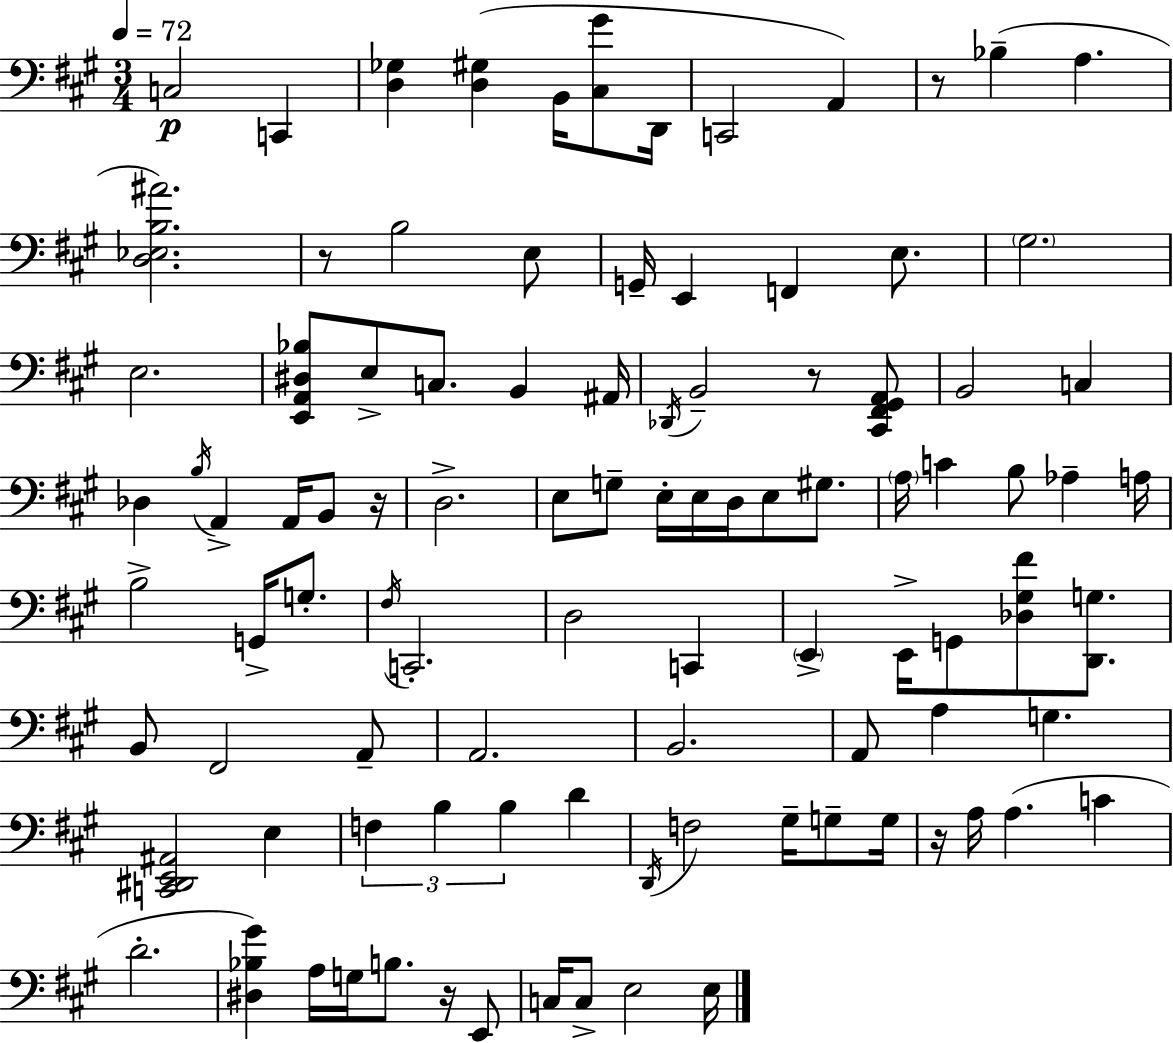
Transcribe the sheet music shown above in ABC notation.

X:1
T:
M:3/4
L:1/8
Q:1/4=72
K:A clef=bass
!p!=C,4 =C,,2 | [D,_G,]2 ([D,^G,]2 B,,/2 [C,^G] D,,/2 | =C,,4 A,,2) | z (!tenuto!_B,2 A,3 |
[D,_E,B,^A]6) | z B,4 E, | !tenuto!=G,,/2 E,,2 =F,,2 E,3/2 | G,6 |
E,6 | [E,,A,,^D,_B,] !accent!E, =C,3/2 =B,,2 ^A,,/2 | {/_D,,/2} !tenuto!B,,4 z [C,,F,,G,,A,,] | B,,4 =C,2 |
_D,2 {/B,/2} !accent!A,,2 A,,/2 B,, z/2 | !accent!D,6 | E, !tenuto!=G, .E,/2 E,/2 D,/2 E, ^G,3/2 | A,/2 =C2 B, !tenuto!_A,2 =A,/2 |
!accent!B,4 !accent!=G,,/2 .=G,3/2 | {/F,/2} .=C,,6 | D,4 =C,,2 | !accent!E,,2 !accent!E,,/2 =G,, [_D,^G,F] [=D,,=G,]3/2 |
B,, F,,4 !tenuto!A,, | A,,6 | B,,6 | A,, A,2 =G,3 |
[=C,,^D,,E,,^A,,]4 E,2 | (3=F,2 B,2 B,2 D2 | {/D,,/2} =F,4 !tenuto!G,/2 !tenuto!=G, =G,/2 | z/2 A,/2 (A,3 =C2 |
.D6 | [^D,_B,G]2) A,/2 =G,/2 =B,3/2 z/2 E,, | =C,/2 !accent!=C, E,4 E,/2 |]